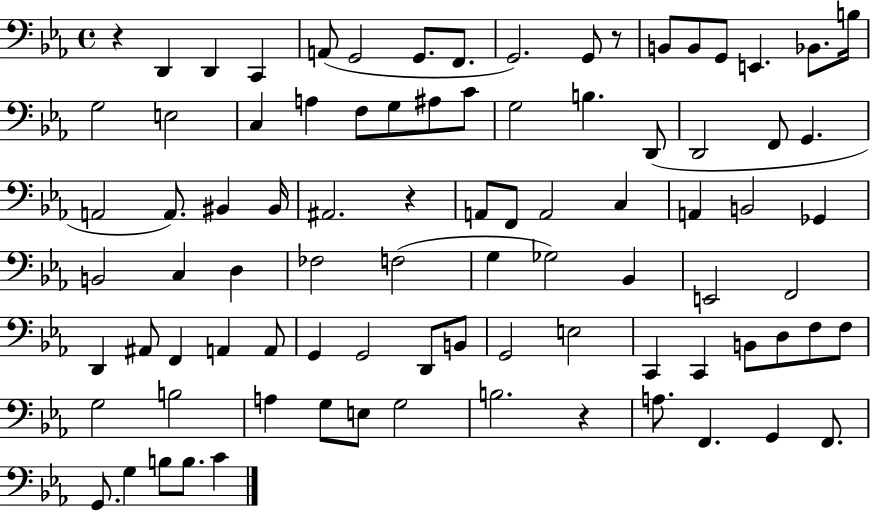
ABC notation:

X:1
T:
M:C
L:1/8
K:Eb clef=bass
z2 D,,2 D,,2 C,,2 | (=A,, G,,4 G,,3/2 F,,3/2 | G,,6) G,, z | =B,, =B,, G,, =E,,3 _B,,3/2 =B,/2 |
G,4 =E,4 | C,2 =A,2 F, G, ^A, C | G,4 =B,3 (D,, | D,,4 F,, G,,3 |
=A,,4 =A,,3/2) ^B,,2 ^B,,/2 | ^A,,6 z2 | =A,, F,, =A,,4 C,2 | =A,,2 =B,,4 _G,,2 |
=B,,4 C,2 D,2 | _F,4 (=F,4 | G,2 _G,4) B,,2 | =E,,4 F,,4 |
D,,2 ^A,, F,,2 =A,,2 =A,, | G,,2 G,,4 D,, =B,, | G,,4 =E,4 | C,,2 C,,2 =B,, D, F, F, |
G,4 =B,4 | =A,2 G, =E, G,4 | =B,6 z2 | =A,3/2 F,,3 G,,2 F,,3/2 |
G,,3/2 G,2 =B, =B,3/2 C2 |]